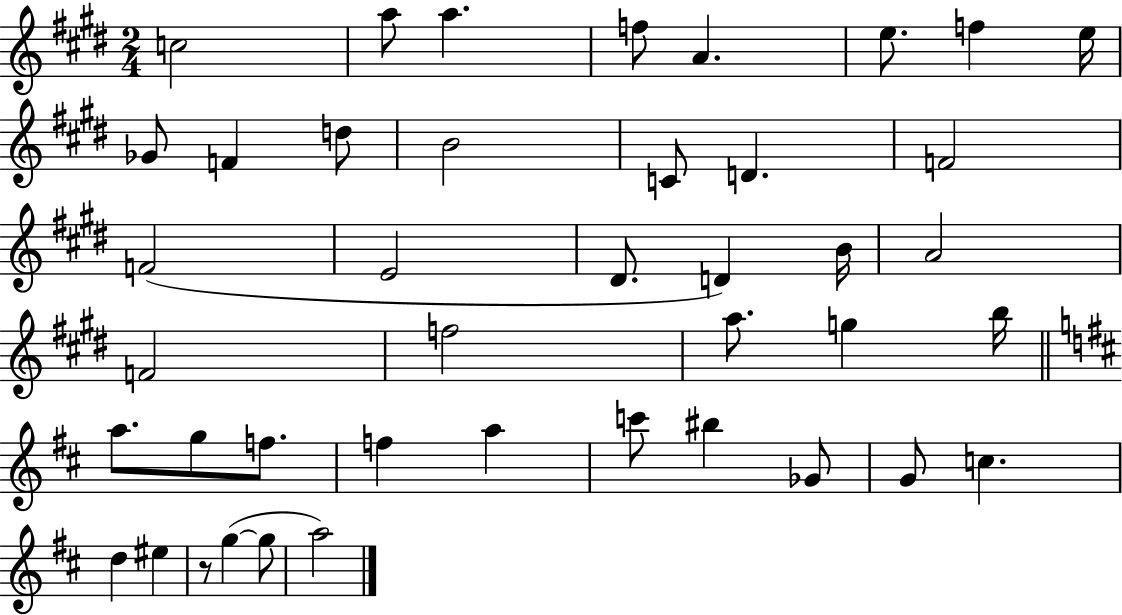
X:1
T:
M:2/4
L:1/8
K:E
=c4 | a a3 | =f A3 | e3/2 =f2 e/2 |
_G =F2 =d | B4 | =C =D3 | =F4 |
(=F4 | E4 | D3/2 =D2) B/2 | A4 |
=F4 | =f4 | a3/2 =g2 b/2 ||
K:D
a3/2 g =f3/2 | =f2 a2 | =c' ^b2 _G | G =c3 |
d2 ^e2 | z (g2- g | a4) |]